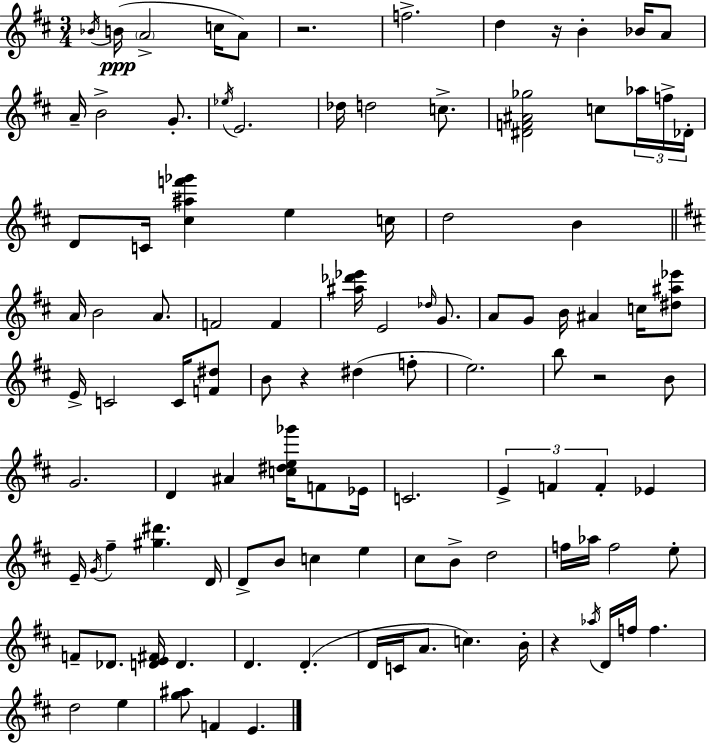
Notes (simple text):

{Bb4/s} B4/s A4/h C5/s A4/e R/h. F5/h. D5/q R/s B4/q Bb4/s A4/e A4/s B4/h G4/e. {Eb5/s} E4/h. Db5/s D5/h C5/e. [D#4,F4,A#4,Gb5]/h C5/e 3(Ab5/s F5/s Db4/s) D4/e C4/s [C#5,A#5,F6,Gb6]/q E5/q C5/s D5/h B4/q A4/s B4/h A4/e. F4/h F4/q [A#5,Db6,Eb6]/s E4/h {Db5/s} G4/e. A4/e G4/e B4/s A#4/q C5/s [D#5,A#5,Eb6]/e E4/s C4/h C4/s [F4,D#5]/e B4/e R/q D#5/q F5/e E5/h. B5/e R/h B4/e G4/h. D4/q A#4/q [C5,D#5,E5,Gb6]/s F4/e Eb4/s C4/h. 3(E4/q F4/q F4/q) Eb4/q E4/s {G4/s} F#5/q [G#5,D#6]/q. D4/s D4/e B4/e C5/q E5/q C#5/e B4/e D5/h F5/s Ab5/s F5/h E5/e F4/e Db4/e. [D4,E4,F#4]/s D4/q. D4/q. D4/q. D4/s C4/s A4/e. C5/q. B4/s R/q {Ab5/s} D4/s F5/s F5/q. D5/h E5/q [G5,A#5]/e F4/q E4/q.